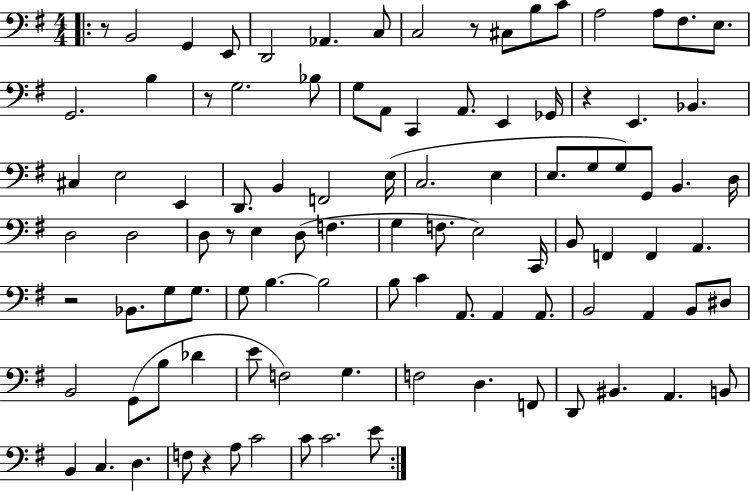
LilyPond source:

{
  \clef bass
  \numericTimeSignature
  \time 4/4
  \key g \major
  \repeat volta 2 { \bar ".|:" r8 b,2 g,4 e,8 | d,2 aes,4. c8 | c2 r8 cis8 b8 c'8 | a2 a8 fis8. e8. | \break g,2. b4 | r8 g2. bes8 | g8 a,8 c,4 a,8. e,4 ges,16 | r4 e,4. bes,4. | \break cis4 e2 e,4 | d,8. b,4 f,2 e16( | c2. e4 | e8. g8 g8) g,8 b,4. d16 | \break d2 d2 | d8 r8 e4 d8( f4. | g4 f8. e2) c,16 | b,8 f,4 f,4 a,4. | \break r2 bes,8. g8 g8. | g8 b4.~ b2 | b8 c'4 a,8. a,4 a,8. | b,2 a,4 b,8 dis8 | \break b,2 g,8( b8 des'4 | e'8 f2) g4. | f2 d4. f,8 | d,8 bis,4. a,4. b,8 | \break b,4 c4. d4. | f8 r4 a8 c'2 | c'8 c'2. e'8 | }
}